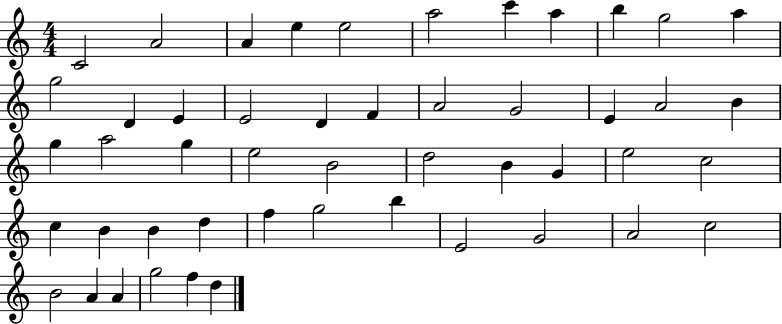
C4/h A4/h A4/q E5/q E5/h A5/h C6/q A5/q B5/q G5/h A5/q G5/h D4/q E4/q E4/h D4/q F4/q A4/h G4/h E4/q A4/h B4/q G5/q A5/h G5/q E5/h B4/h D5/h B4/q G4/q E5/h C5/h C5/q B4/q B4/q D5/q F5/q G5/h B5/q E4/h G4/h A4/h C5/h B4/h A4/q A4/q G5/h F5/q D5/q